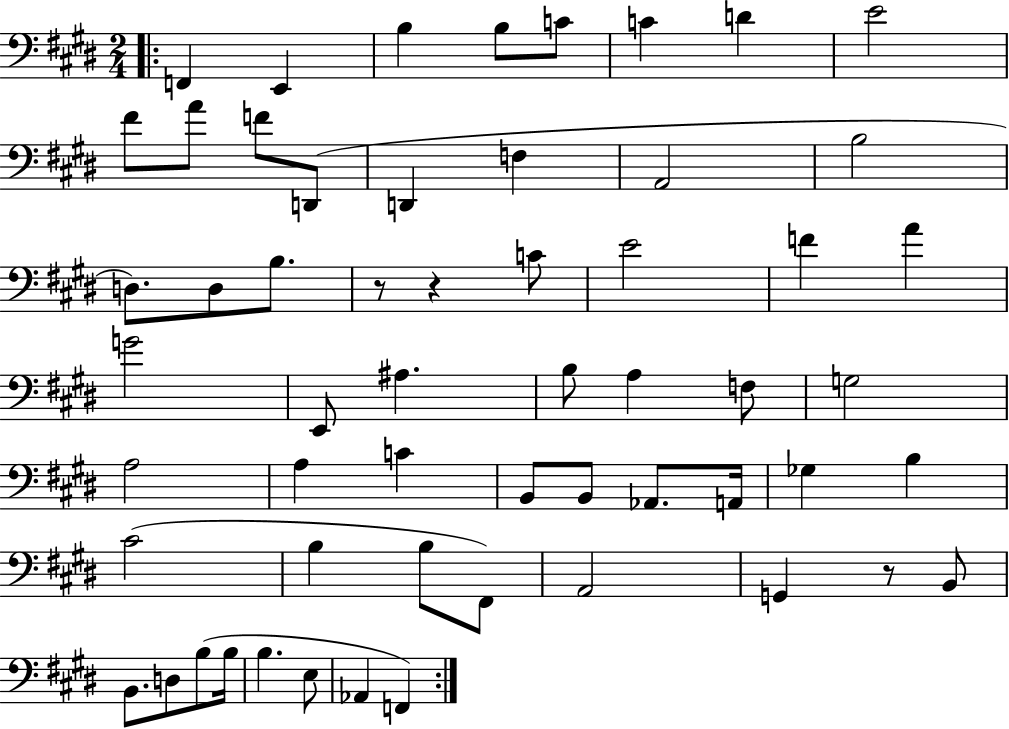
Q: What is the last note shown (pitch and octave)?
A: F2